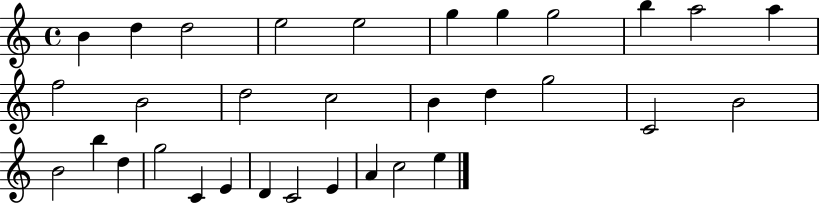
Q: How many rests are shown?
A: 0